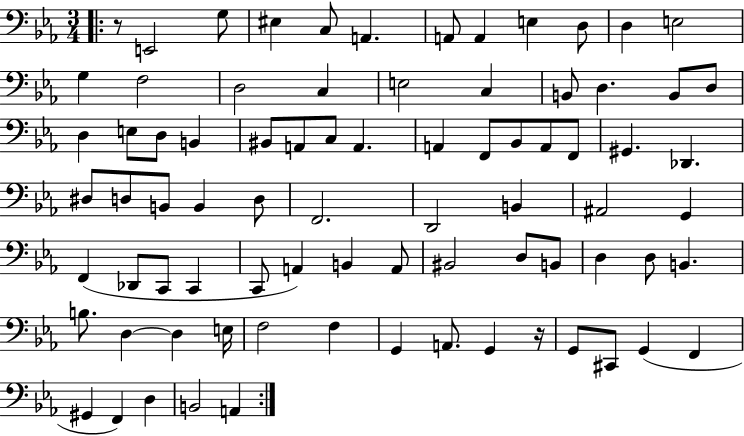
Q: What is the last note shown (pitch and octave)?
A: A2